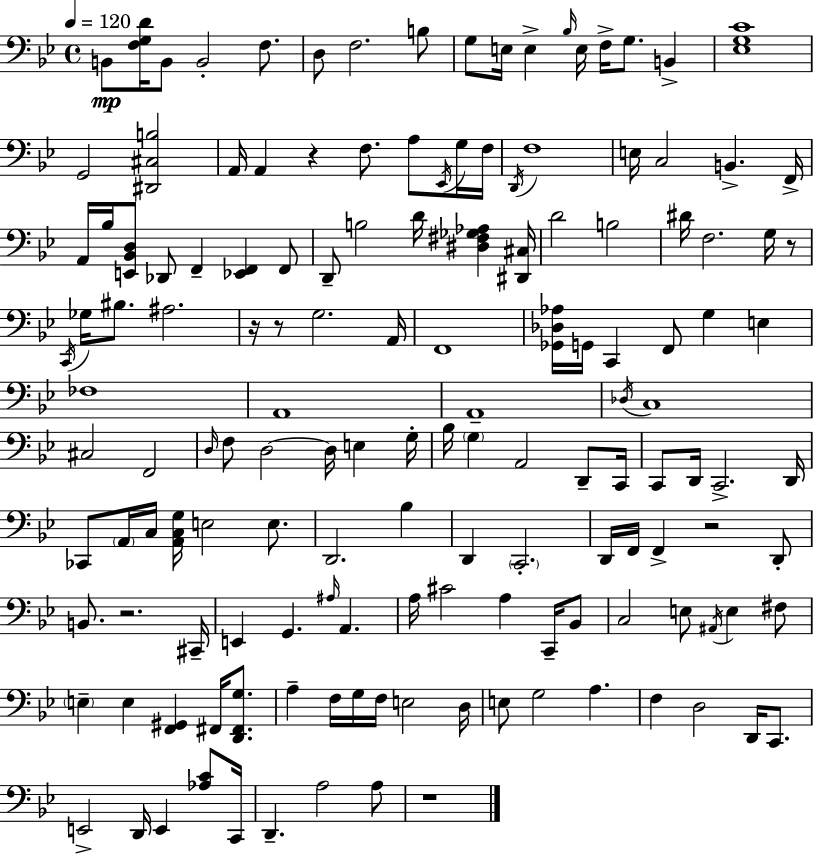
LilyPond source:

{
  \clef bass
  \time 4/4
  \defaultTimeSignature
  \key g \minor
  \tempo 4 = 120
  b,8\mp <f g d'>16 b,8 b,2-. f8. | d8 f2. b8 | g8 e16 e4-> \grace { bes16 } e16 f16-> g8. b,4-> | <ees g c'>1 | \break g,2 <dis, cis b>2 | a,16 a,4 r4 f8. a8 \acciaccatura { ees,16 } g16 f16 | \acciaccatura { d,16 } f1 | e16 c2 b,4.-> f,16-> | \break a,16 bes16 <e, bes, d>8 des,8 f,4-- <ees, f,>4 f,8 | d,8-- b2 d'16 <dis fis ges aes>4 <dis, cis>16 | d'2 b2 | dis'16 f2. g16 r8 | \break \acciaccatura { c,16 } ges16 bis8. ais2. | r16 r8 g2. a,16 | f,1 | <ges, des aes>16 g,16 c,4 f,8 g4 e4 | \break fes1 | a,1 | a,1-- | \acciaccatura { des16 } c1 | \break cis2 f,2 | \grace { d16 } f8 d2~ d16 e4 g16-. | bes16 \parenthesize g4 a,2 d,8-- c,16 | c,8 d,16 c,2.-> d,16 | \break ces,8 \parenthesize a,16 c16 <a, c g>16 e2 e8. | d,2. bes4 | d,4 \parenthesize c,2.-. | d,16 f,16 f,4-> r2 d,8-. | \break b,8. r2. cis,16-- | e,4 g,4. \grace { ais16 } a,4. | a16 cis'2 a4 c,16-- bes,8 | c2 e8 \acciaccatura { ais,16 } e4 fis8 | \break \parenthesize e4-- e4 <f, gis,>4 fis,16 <d, fis, g>8. | a4-- f16 g16 f16 e2 d16 | e8 g2 a4. | f4 d2 d,16 c,8. | \break e,2-> d,16 e,4 <aes c'>8 c,16 | d,4.-- a2 a8 | r1 | \bar "|."
}